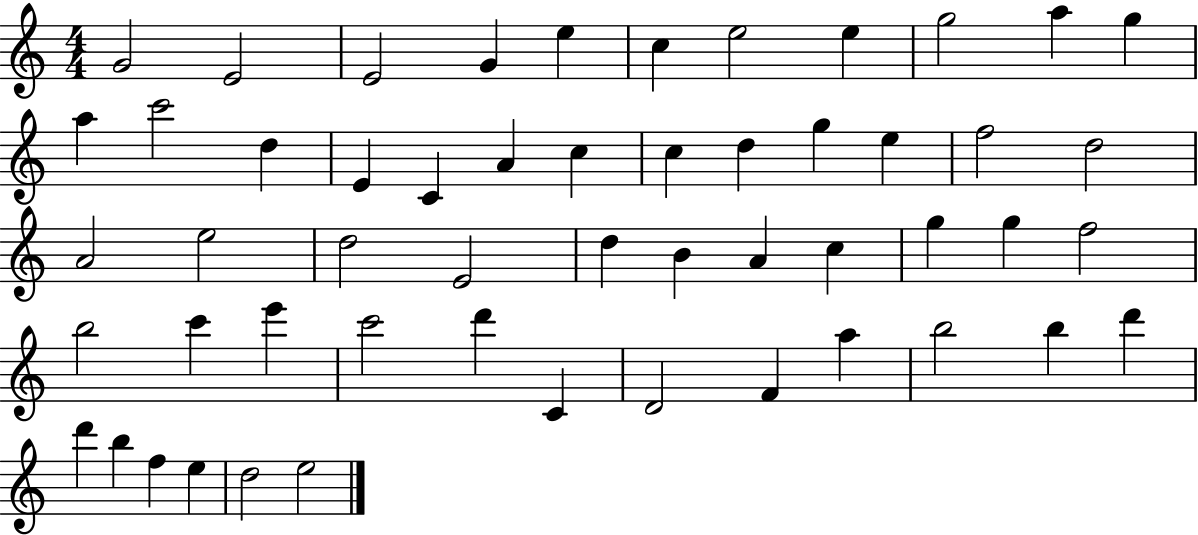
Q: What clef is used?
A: treble